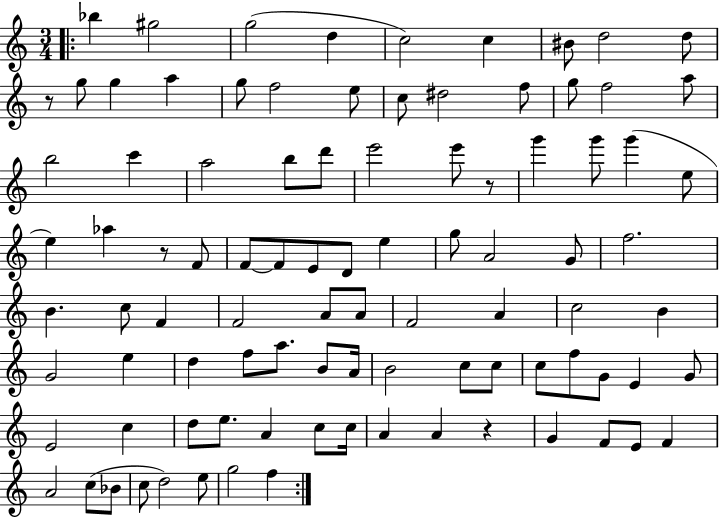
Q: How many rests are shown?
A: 4